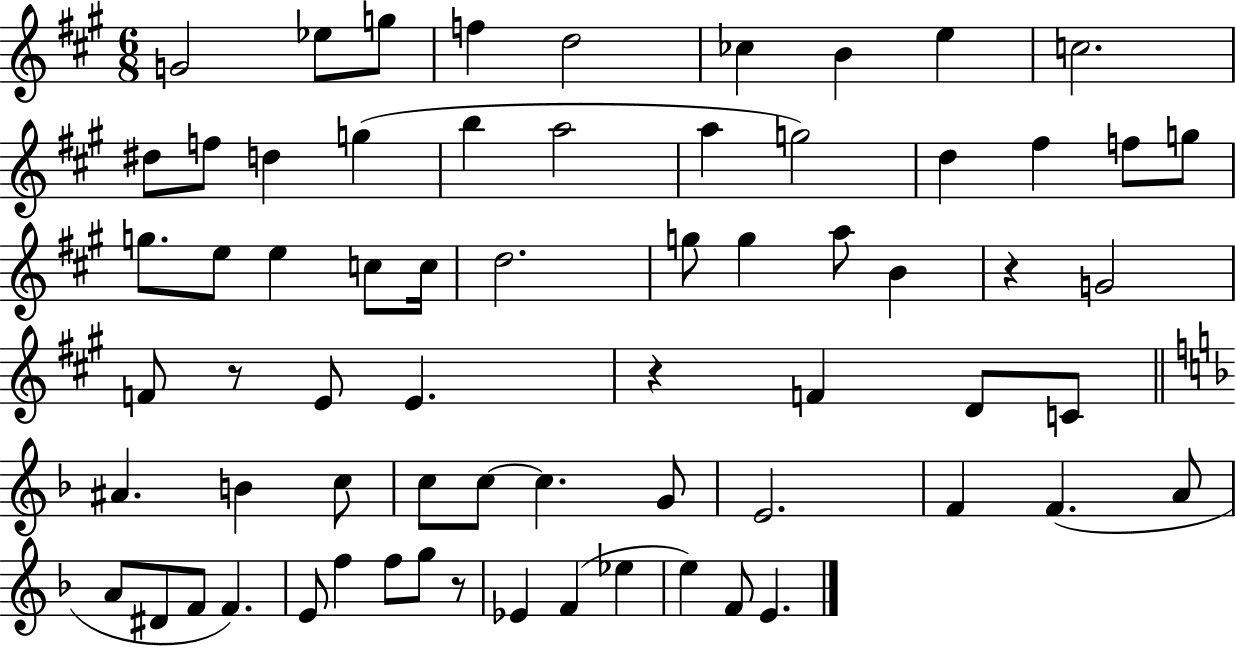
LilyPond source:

{
  \clef treble
  \numericTimeSignature
  \time 6/8
  \key a \major
  g'2 ees''8 g''8 | f''4 d''2 | ces''4 b'4 e''4 | c''2. | \break dis''8 f''8 d''4 g''4( | b''4 a''2 | a''4 g''2) | d''4 fis''4 f''8 g''8 | \break g''8. e''8 e''4 c''8 c''16 | d''2. | g''8 g''4 a''8 b'4 | r4 g'2 | \break f'8 r8 e'8 e'4. | r4 f'4 d'8 c'8 | \bar "||" \break \key f \major ais'4. b'4 c''8 | c''8 c''8~ c''4. g'8 | e'2. | f'4 f'4.( a'8 | \break a'8 dis'8 f'8 f'4.) | e'8 f''4 f''8 g''8 r8 | ees'4 f'4( ees''4 | e''4) f'8 e'4. | \break \bar "|."
}